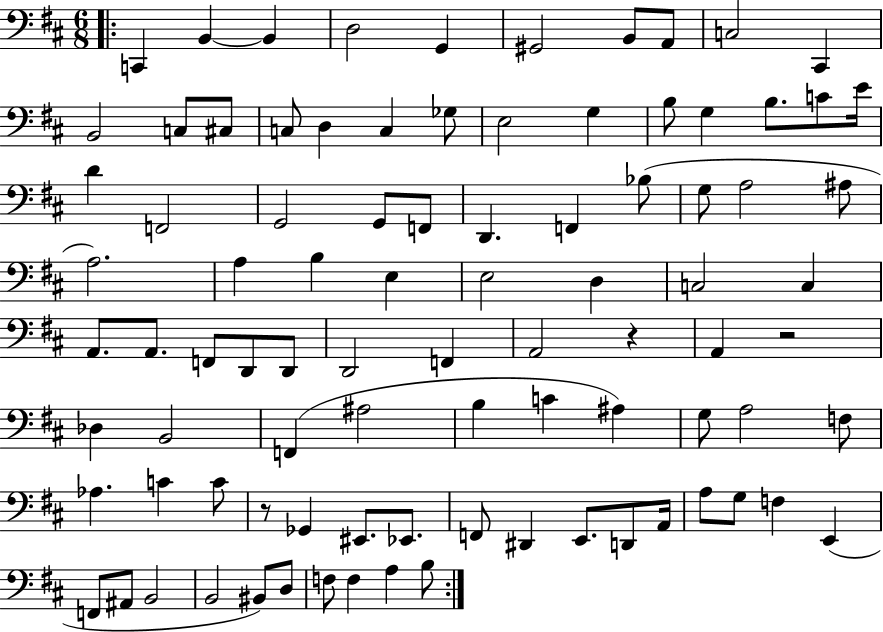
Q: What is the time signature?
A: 6/8